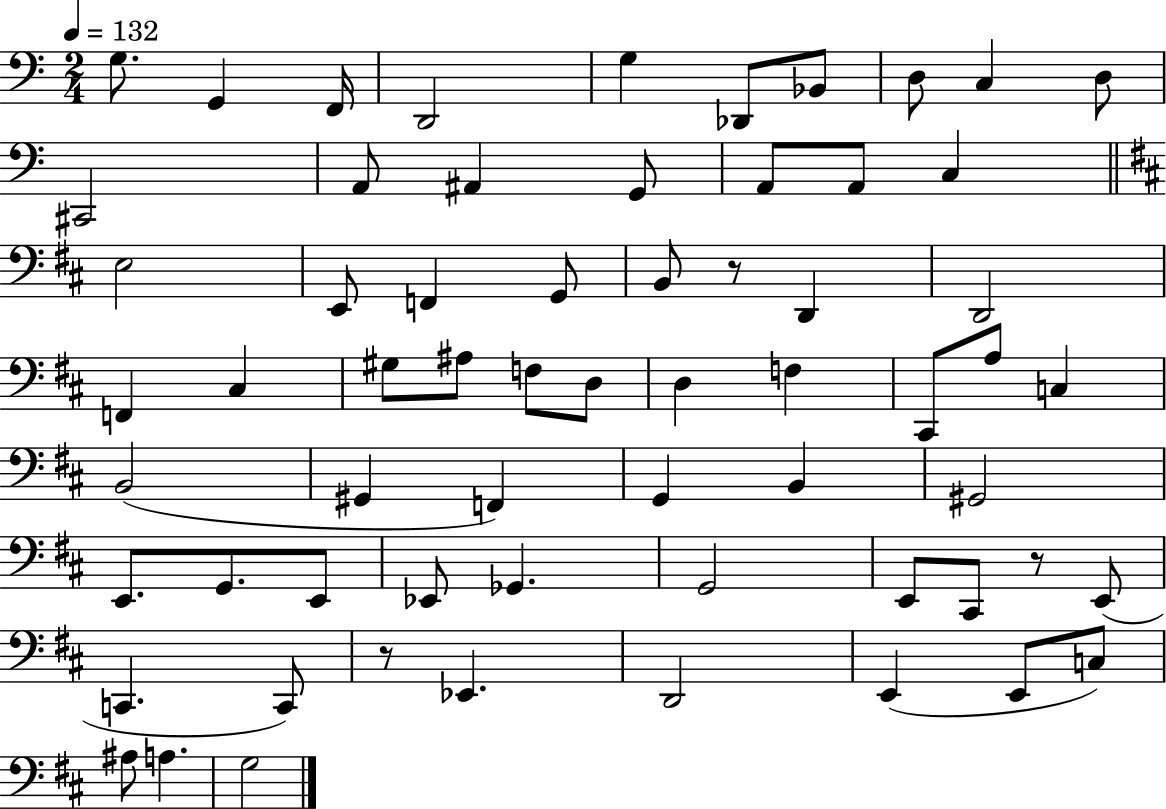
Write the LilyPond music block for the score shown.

{
  \clef bass
  \numericTimeSignature
  \time 2/4
  \key c \major
  \tempo 4 = 132
  g8. g,4 f,16 | d,2 | g4 des,8 bes,8 | d8 c4 d8 | \break cis,2 | a,8 ais,4 g,8 | a,8 a,8 c4 | \bar "||" \break \key d \major e2 | e,8 f,4 g,8 | b,8 r8 d,4 | d,2 | \break f,4 cis4 | gis8 ais8 f8 d8 | d4 f4 | cis,8 a8 c4 | \break b,2( | gis,4 f,4) | g,4 b,4 | gis,2 | \break e,8. g,8. e,8 | ees,8 ges,4. | g,2 | e,8 cis,8 r8 e,8( | \break c,4. c,8) | r8 ees,4. | d,2 | e,4( e,8 c8) | \break ais8 a4. | g2 | \bar "|."
}